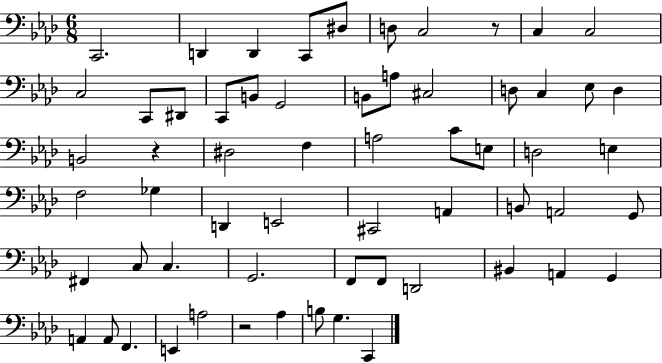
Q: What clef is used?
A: bass